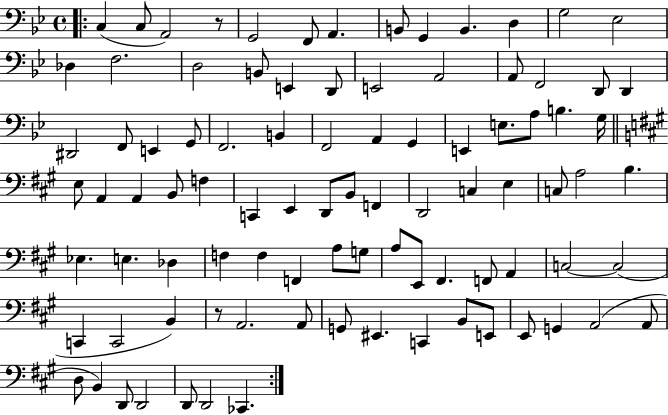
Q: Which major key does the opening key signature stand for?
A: Bb major